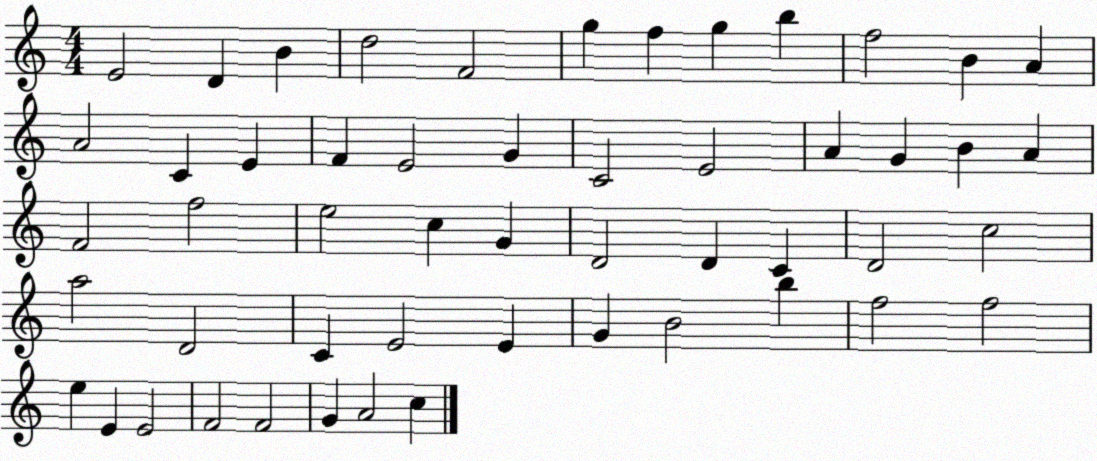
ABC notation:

X:1
T:
M:4/4
L:1/8
K:C
E4 D2 B2 | d4 F4 | g2 f2 g2 b2 | f4 B2 A2 |
A4 C2 E2 | F2 E4 G2 | C4 E4 | A2 G2 B2 A2 |
F4 f4 | e4 c2 G2 | D4 D2 C2 | D4 c4 |
a4 D4 | C2 E4 E2 | G2 B4 b2 | f4 f4 |
e2 E2 E4 | F4 F4 | G2 A4 c2 |]